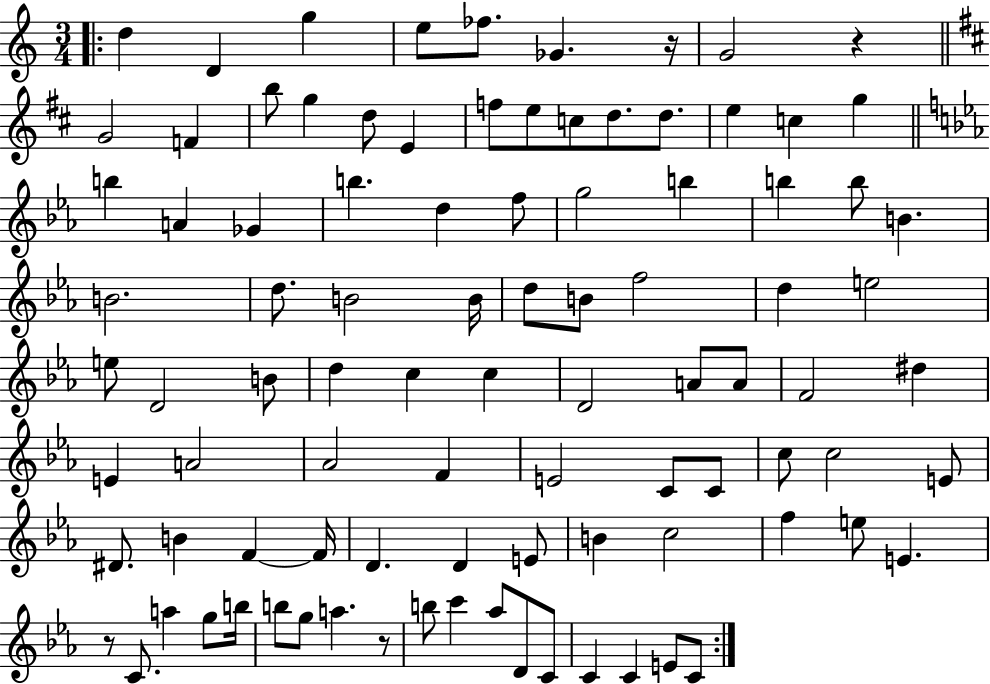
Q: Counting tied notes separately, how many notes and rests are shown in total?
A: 94